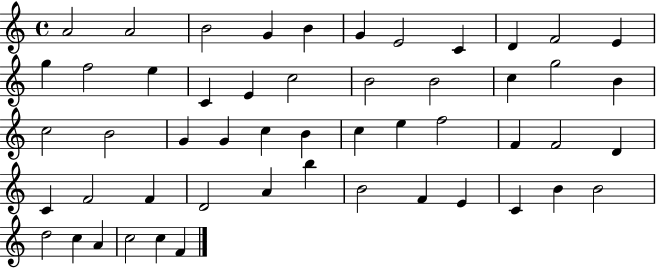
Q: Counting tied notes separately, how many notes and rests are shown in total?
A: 52